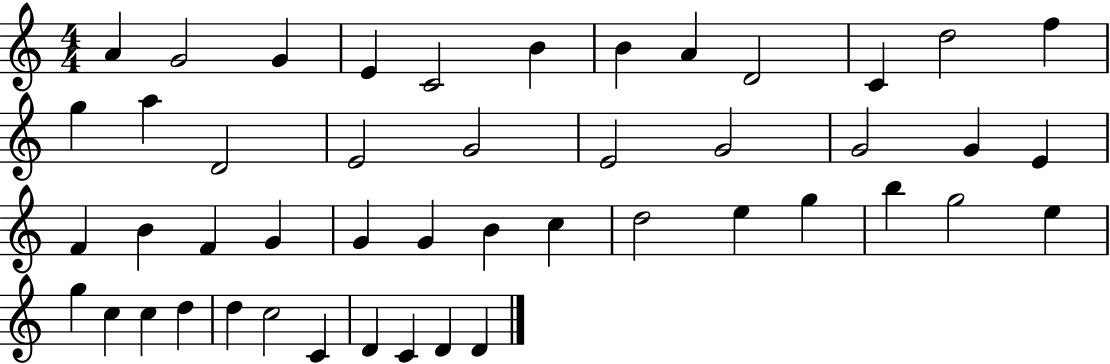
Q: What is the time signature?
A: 4/4